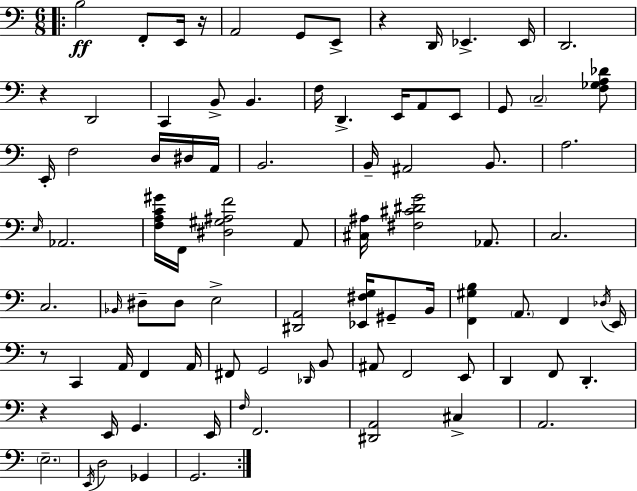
{
  \clef bass
  \numericTimeSignature
  \time 6/8
  \key a \minor
  \repeat volta 2 { \bar ".|:" b2\ff f,8-. e,16 r16 | a,2 g,8 e,8-> | r4 d,16 ees,4.-> ees,16 | d,2. | \break r4 d,2 | c,4 b,8-> b,4. | f16 d,4.-> e,16 a,8 e,8 | g,8 \parenthesize c2-- <f ges a des'>8 | \break e,16-. f2 d16 dis16 a,16 | b,2. | b,16-- ais,2 b,8. | a2. | \break \grace { e16 } aes,2. | <f a c' gis'>16 f,16 <dis gis ais f'>2 a,8 | <cis ais>16 <fis cis' dis' g'>2 aes,8. | c2. | \break c2. | \grace { bes,16 } dis8-- dis8 e2-> | <dis, a,>2 <ees, fis g>16 gis,8-- b,16 | <f, gis b>4 \parenthesize a,8. f,4 \acciaccatura { des16 } e,16 | \break r8 c,4 a,16 f,4 a,16 | fis,8 g,2 \grace { des,16 } b,8 | ais,8 f,2 e,8 | d,4 f,8 d,4.-. | \break r4 e,16 g,4. e,16 | \grace { f16 } f,2. | <dis, a,>2 cis4-> | a,2. | \break \parenthesize e2.-- | \acciaccatura { e,16 } d2 ges,4 | g,2. | }
}